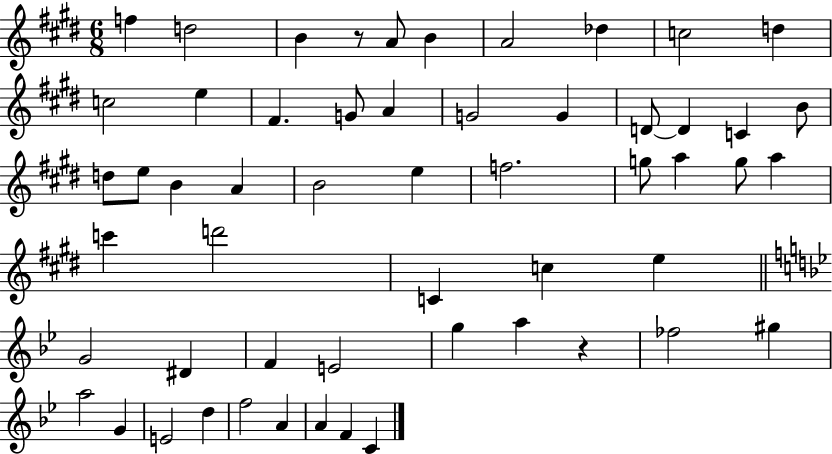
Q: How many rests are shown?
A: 2